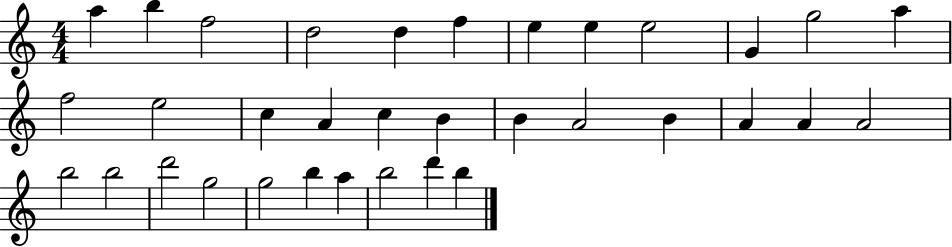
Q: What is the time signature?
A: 4/4